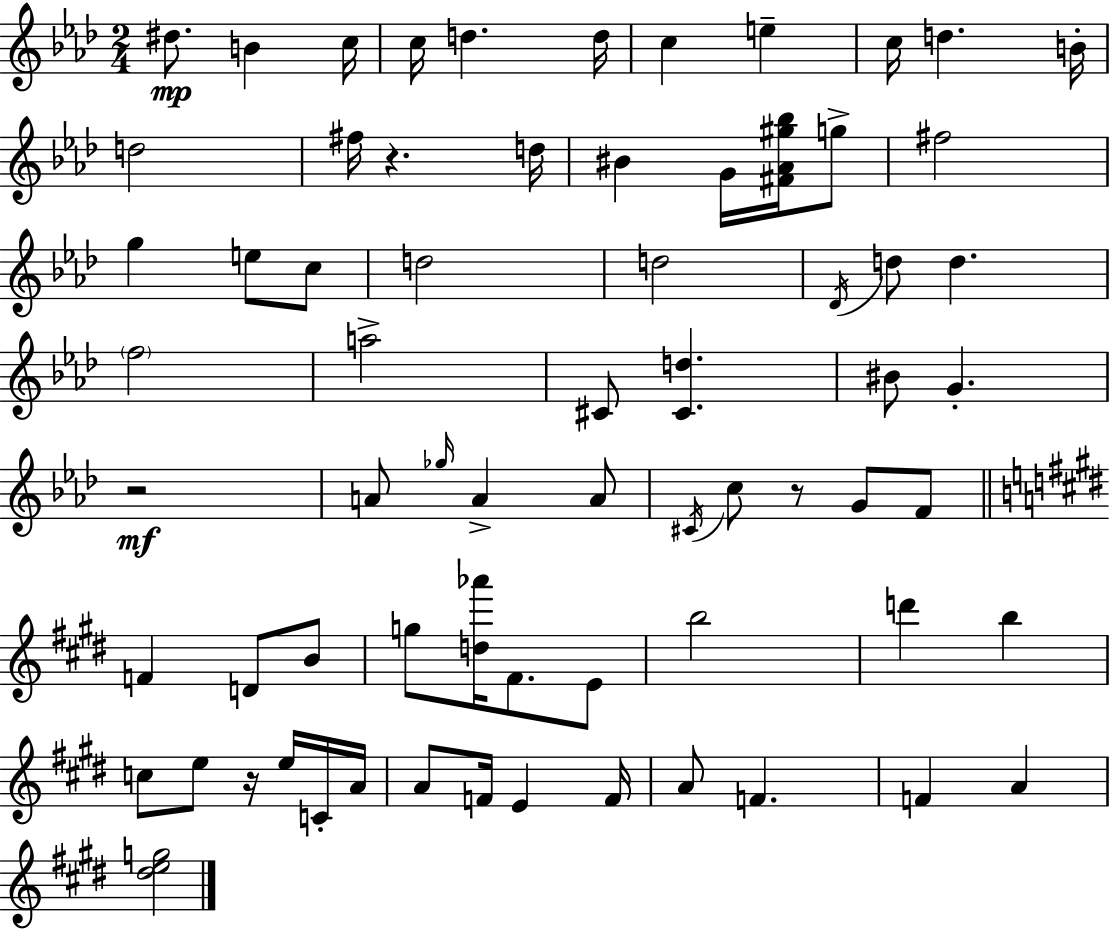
X:1
T:
M:2/4
L:1/8
K:Ab
!mp!^d3/2 =B2 c/2 | c/2 =d3 =d/2 | c2 !tenuto!=e2 | c/2 =d3 .=B/2 |
=d4 | ^f/2 z3 =d/2 | ^B2 G/2 [^FA^g_b]/2 !accent!=g | ^f4 |
g2 =e c | =d4 | =d4 | {/D/2} =d =d3 |
f4 | !accent!=a4 | ^C [^C=d]3 | ^B .G3 |
!mf!z4 | =A {_g/2} !accent!=A2 =A | {/^C/2} =c z G F ||
K:E
=F2 =D B | =g [=d_a']/2 F3/2 E | b4 | =d'2 b2 |
=c e z/2 e/2 .=C/2 A/2 | A =F/2 E2 =F/2 | A =F3 | =F2 A2 |
[de=g]4 |]